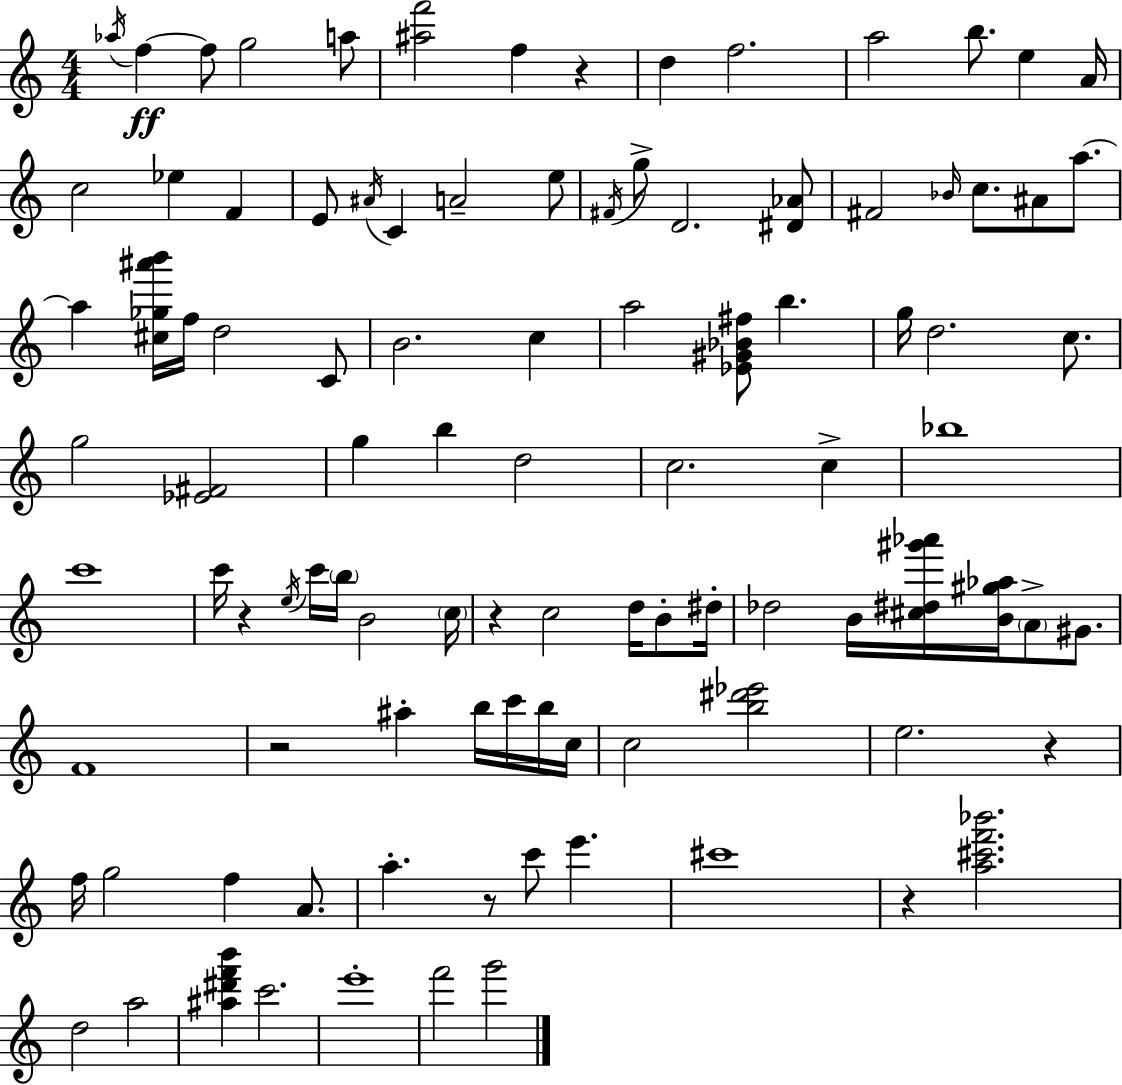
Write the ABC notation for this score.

X:1
T:
M:4/4
L:1/8
K:C
{/_a/2} !ff!f2- f g4 =a | [^af']4 f2 z2 | d2 f6 | a4 b3/2 e2 A/2 |
c4 _e2 F2 | E {/^A/2} C2 !tenuto!=A4 e | {/^F/2} !accent!g D6 [^D_A] | ^F4 {_B/2} c3/2 ^A =a3/2- |
a2 [^c_g^a'b']/2 f/2 d4 =C | B6 c2 | a4 [_E^G_B^f] =b3 | g/2 d6 c3/2 |
g4 [_E^F]4 | g2 b2 d4 | c6 !accent!c2 | _b8 |
c'8 | c'/2 z2 {/e/2} c'/2 b/2 B4 c/2 | z2 c4 d/2 .B .^d/2 | _d4 B/2 [^c^d^g'_a']/2 [B^g_a]/2 !accent!=A ^G3/2 |
F8 | z4 .^a2 b/2 c'/2 b/2 c/2 | c4 [b^d'_e']4 | e6 z2 |
f/2 g4 f2 A3/2 | .a3 z c' e'3 | ^c'8 | z2 [a^c'f'_b']6 |
d4 a4 | [^a^d'f'b']2 c'6 | .e'8 | f'4 g'4 |]